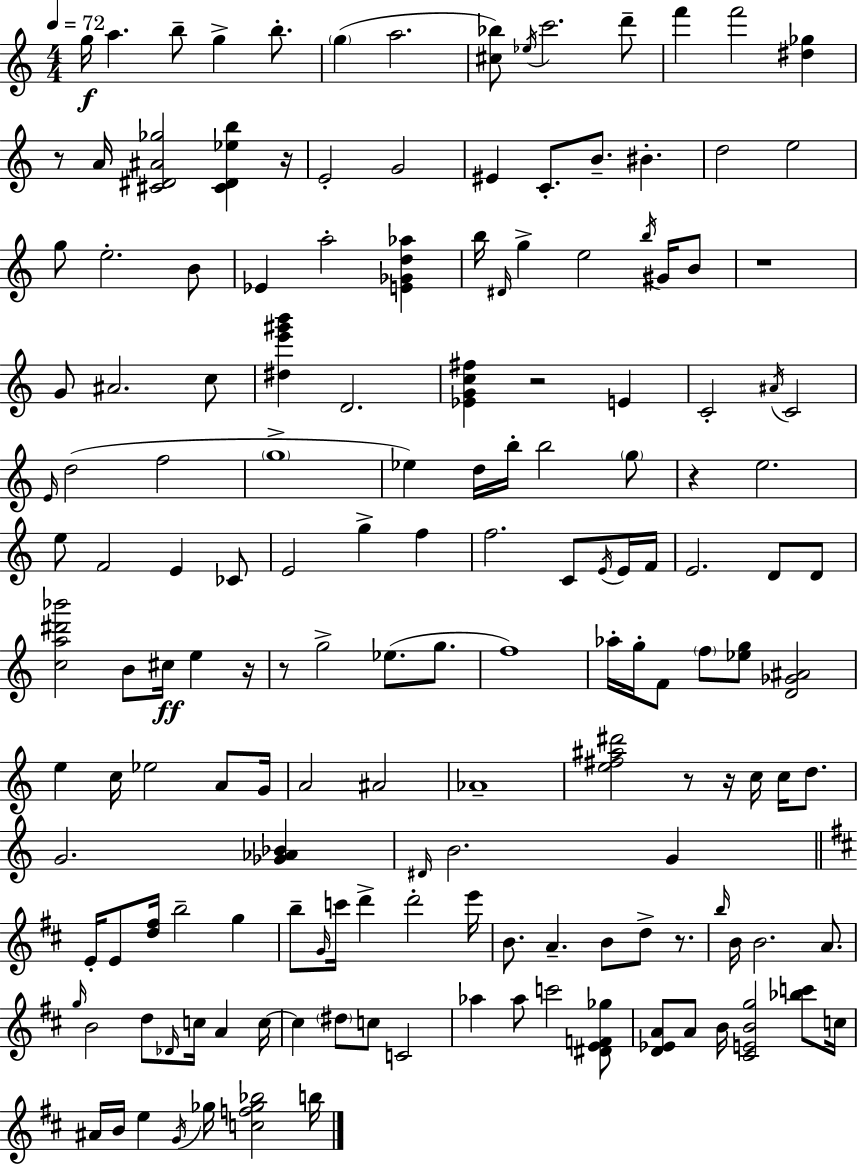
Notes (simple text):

G5/s A5/q. B5/e G5/q B5/e. G5/q A5/h. [C#5,Bb5]/e {Eb5/s} C6/h. D6/e F6/q F6/h [D#5,Gb5]/q R/e A4/s [C#4,D#4,A#4,Gb5]/h [C#4,D#4,Eb5,B5]/q R/s E4/h G4/h E#4/q C4/e. B4/e. B#4/q. D5/h E5/h G5/e E5/h. B4/e Eb4/q A5/h [E4,Gb4,D5,Ab5]/q B5/s {D#4/s} G5/q E5/h {B5/s} G#4/s B4/e R/w G4/e A#4/h. C5/e [D#5,E6,G#6,B6]/q D4/h. [Eb4,G4,C5,F#5]/q R/h E4/q C4/h {A#4/s} C4/h {E4/s} D5/h F5/h G5/w Eb5/q D5/s B5/s B5/h G5/e R/q E5/h. E5/e F4/h E4/q Cb4/e E4/h G5/q F5/q F5/h. C4/e {E4/s} E4/s F4/s E4/h. D4/e D4/e [C5,A5,D#6,Bb6]/h B4/e C#5/s E5/q R/s R/e G5/h Eb5/e. G5/e. F5/w Ab5/s G5/s F4/e F5/e [Eb5,G5]/e [D4,Gb4,A#4]/h E5/q C5/s Eb5/h A4/e G4/s A4/h A#4/h Ab4/w [E5,F#5,A#5,D#6]/h R/e R/s C5/s C5/s D5/e. G4/h. [Gb4,Ab4,Bb4]/q {D#4/s} B4/h. G4/q E4/s E4/e [D5,F#5]/s B5/h G5/q B5/e {G4/s} C6/s D6/q D6/h E6/s B4/e. A4/q. B4/e D5/e R/e. {B5/s} B4/s B4/h. A4/e. {G5/s} B4/h D5/e {Db4/s} C5/s A4/q C5/s C5/q D#5/e C5/e C4/h Ab5/q Ab5/e C6/h [D#4,E4,F4,Gb5]/e [D4,Eb4,A4]/e A4/e B4/s [C#4,E4,B4,G5]/h [Bb5,C6]/e C5/s A#4/s B4/s E5/q {G4/s} Gb5/s [C5,F5,Gb5,Bb5]/h B5/s